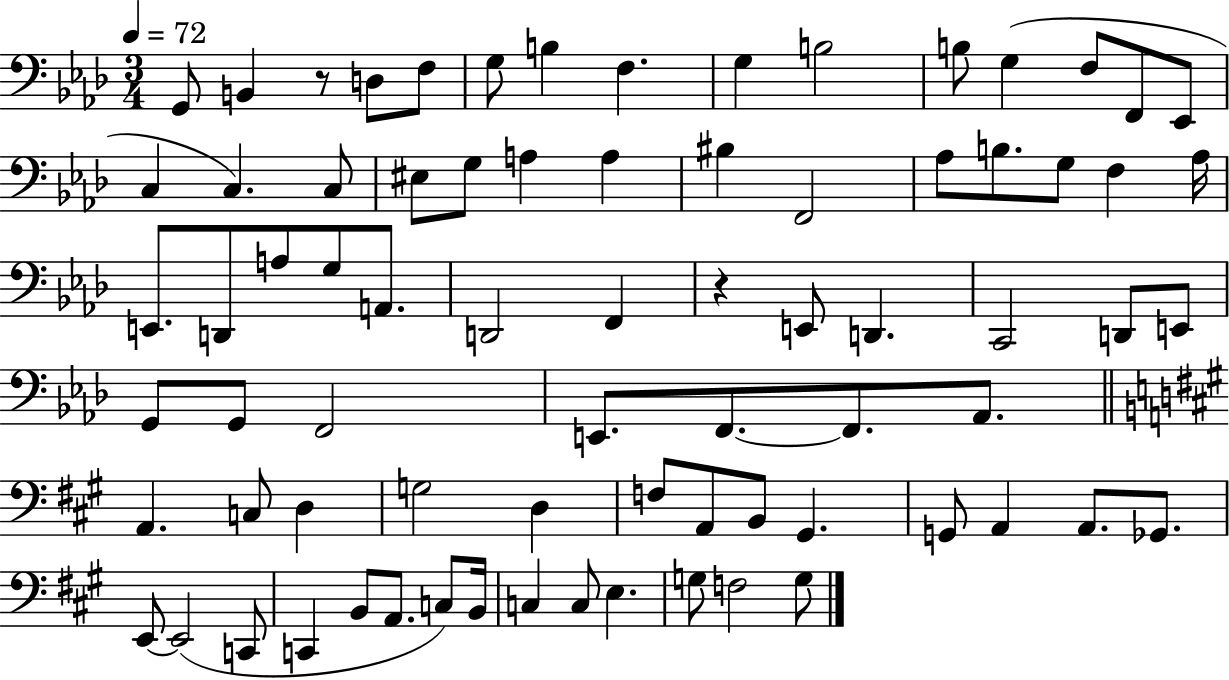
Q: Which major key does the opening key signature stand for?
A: Ab major